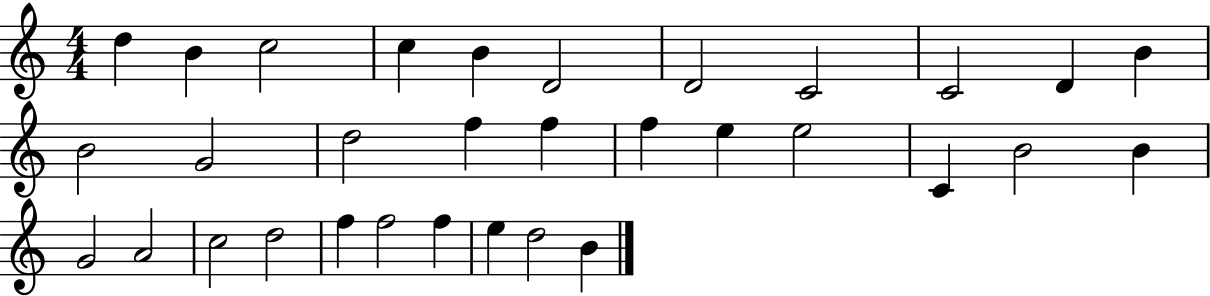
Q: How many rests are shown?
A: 0